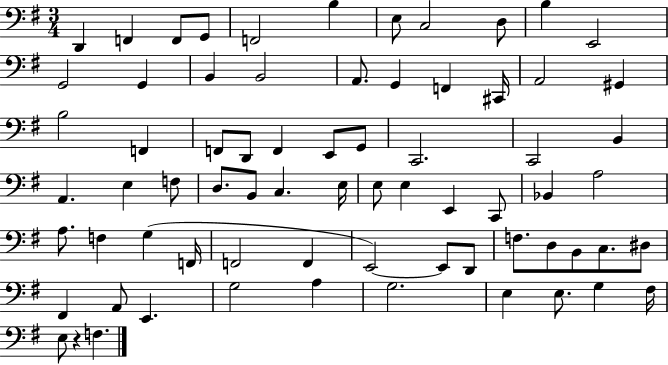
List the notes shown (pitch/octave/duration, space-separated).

D2/q F2/q F2/e G2/e F2/h B3/q E3/e C3/h D3/e B3/q E2/h G2/h G2/q B2/q B2/h A2/e. G2/q F2/q C#2/s A2/h G#2/q B3/h F2/q F2/e D2/e F2/q E2/e G2/e C2/h. C2/h B2/q A2/q. E3/q F3/e D3/e. B2/e C3/q. E3/s E3/e E3/q E2/q C2/e Bb2/q A3/h A3/e. F3/q G3/q F2/s F2/h F2/q E2/h E2/e D2/e F3/e. D3/e B2/e C3/e. D#3/e F#2/q A2/e E2/q. G3/h A3/q G3/h. E3/q E3/e. G3/q F#3/s E3/e R/q F3/q.